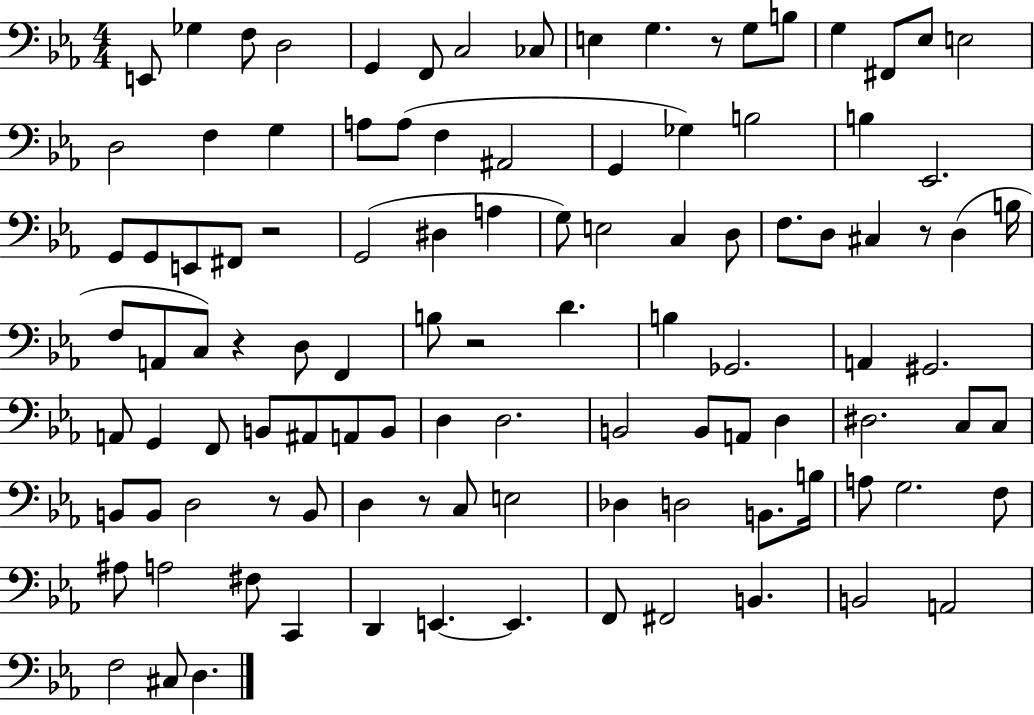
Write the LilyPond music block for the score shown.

{
  \clef bass
  \numericTimeSignature
  \time 4/4
  \key ees \major
  e,8 ges4 f8 d2 | g,4 f,8 c2 ces8 | e4 g4. r8 g8 b8 | g4 fis,8 ees8 e2 | \break d2 f4 g4 | a8 a8( f4 ais,2 | g,4 ges4) b2 | b4 ees,2. | \break g,8 g,8 e,8 fis,8 r2 | g,2( dis4 a4 | g8) e2 c4 d8 | f8. d8 cis4 r8 d4( b16 | \break f8 a,8 c8) r4 d8 f,4 | b8 r2 d'4. | b4 ges,2. | a,4 gis,2. | \break a,8 g,4 f,8 b,8 ais,8 a,8 b,8 | d4 d2. | b,2 b,8 a,8 d4 | dis2. c8 c8 | \break b,8 b,8 d2 r8 b,8 | d4 r8 c8 e2 | des4 d2 b,8. b16 | a8 g2. f8 | \break ais8 a2 fis8 c,4 | d,4 e,4.~ e,4. | f,8 fis,2 b,4. | b,2 a,2 | \break f2 cis8 d4. | \bar "|."
}